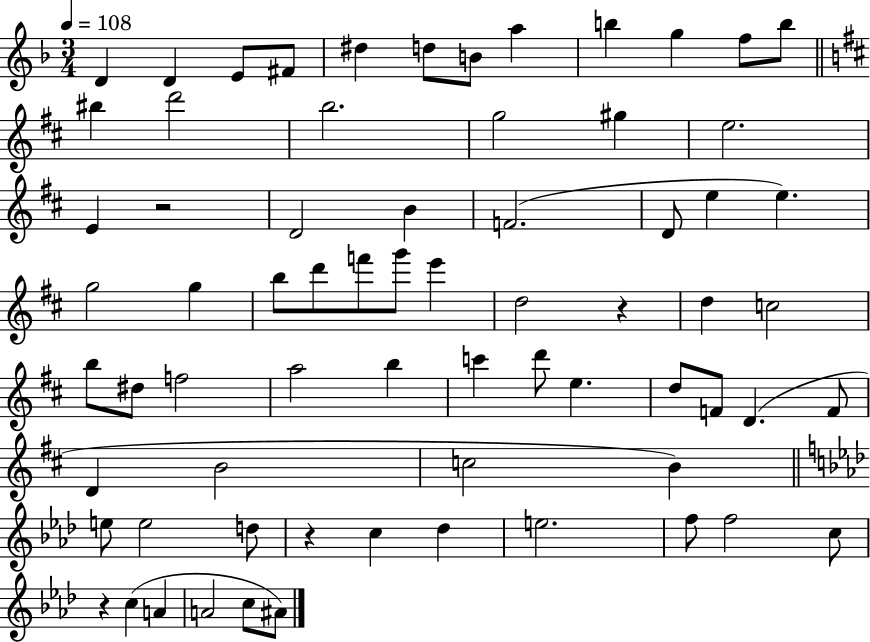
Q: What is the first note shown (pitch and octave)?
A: D4